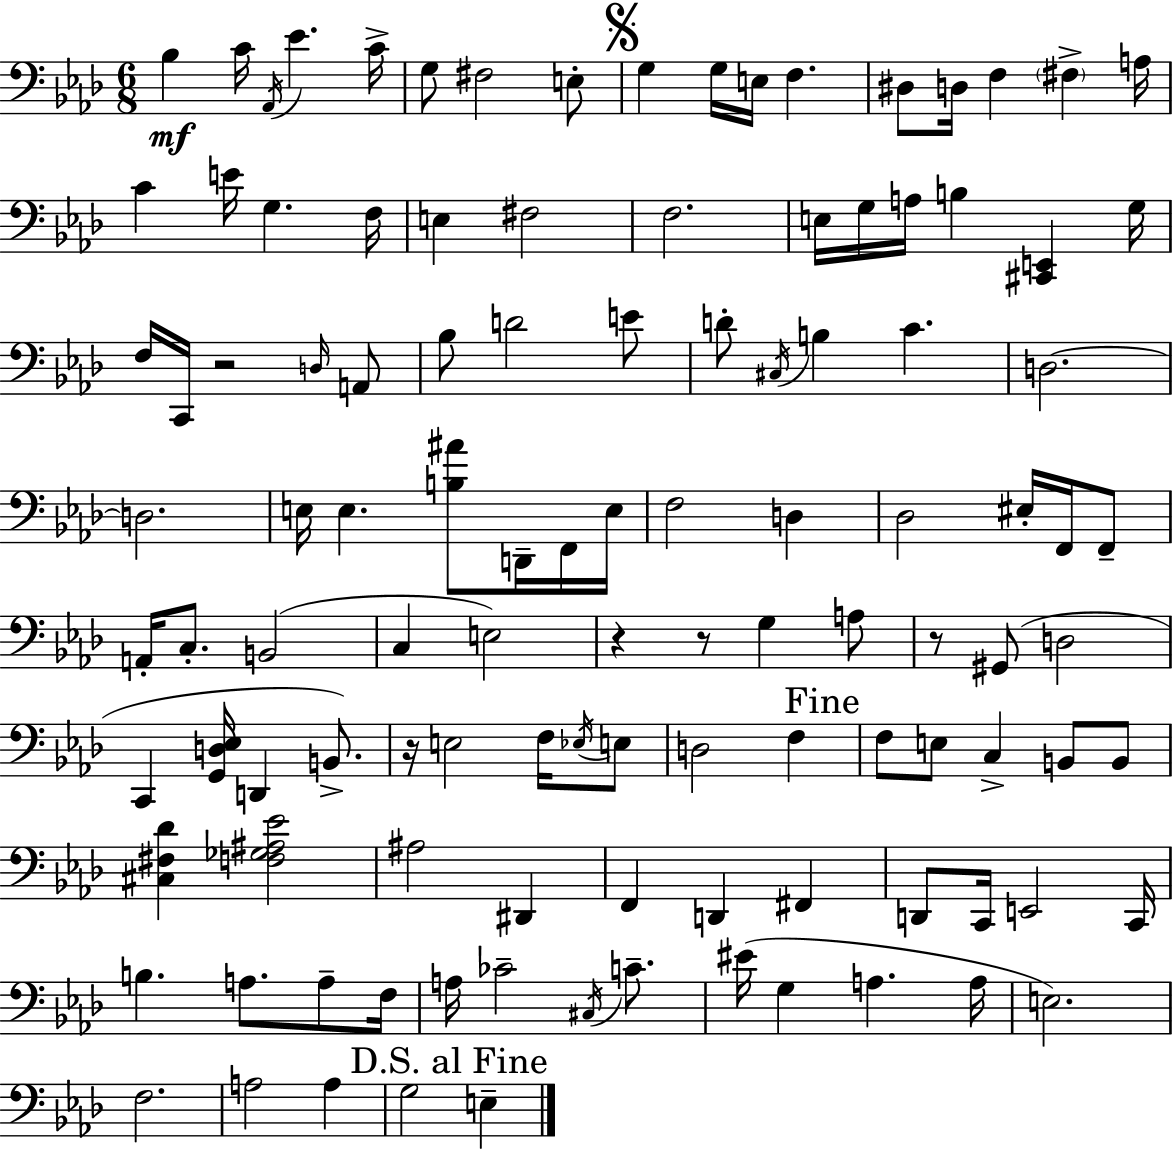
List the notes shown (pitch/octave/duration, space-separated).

Bb3/q C4/s {Ab2/s} Eb4/q. C4/s G3/e F#3/h E3/e G3/q G3/s E3/s F3/q. D#3/e D3/s F3/q F#3/q A3/s C4/q E4/s G3/q. F3/s E3/q F#3/h F3/h. E3/s G3/s A3/s B3/q [C#2,E2]/q G3/s F3/s C2/s R/h {D3/s} A2/e Bb3/e D4/h E4/e D4/e {C#3/s} B3/q C4/q. D3/h. D3/h. E3/s E3/q. [B3,A#4]/e D2/s F2/s E3/s F3/h D3/q Db3/h E#3/s F2/s F2/e A2/s C3/e. B2/h C3/q E3/h R/q R/e G3/q A3/e R/e G#2/e D3/h C2/q [G2,D3,Eb3]/s D2/q B2/e. R/s E3/h F3/s {Eb3/s} E3/e D3/h F3/q F3/e E3/e C3/q B2/e B2/e [C#3,F#3,Db4]/q [F3,Gb3,A#3,Eb4]/h A#3/h D#2/q F2/q D2/q F#2/q D2/e C2/s E2/h C2/s B3/q. A3/e. A3/e F3/s A3/s Cb4/h {C#3/s} C4/e. E#4/s G3/q A3/q. A3/s E3/h. F3/h. A3/h A3/q G3/h E3/q